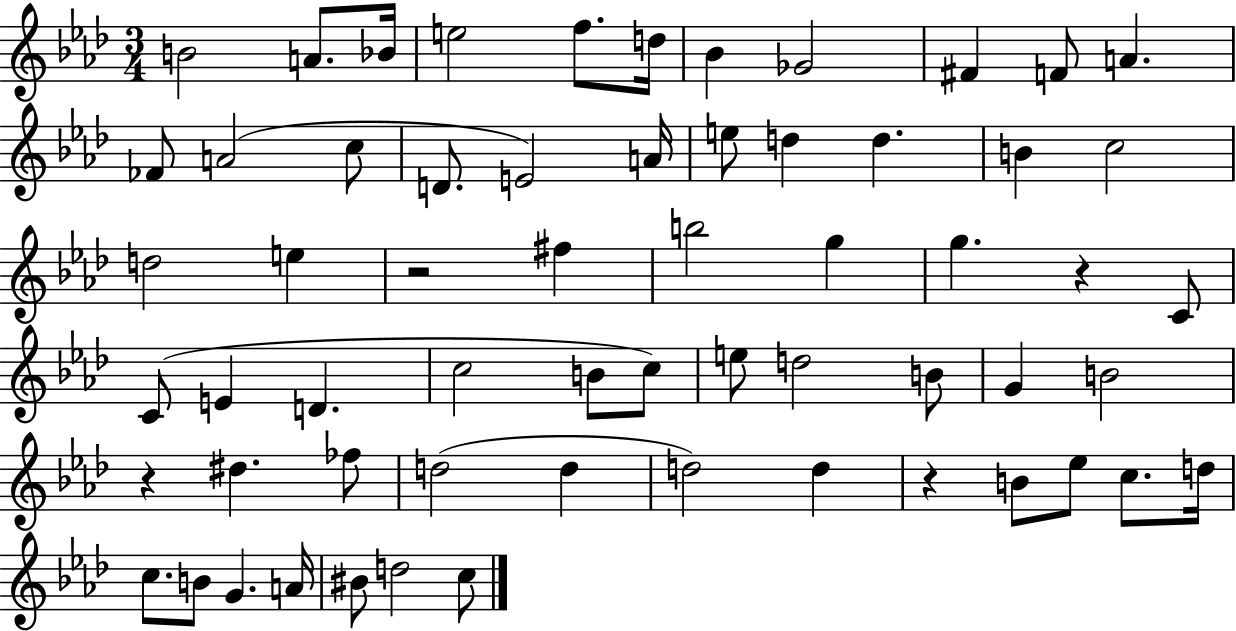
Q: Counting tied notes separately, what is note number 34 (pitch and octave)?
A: B4